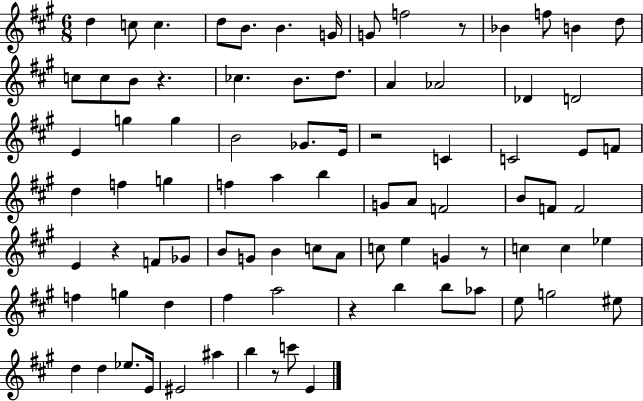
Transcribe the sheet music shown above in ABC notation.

X:1
T:
M:6/8
L:1/8
K:A
d2 =c =c3 | d B3/2 B3 =G/2 | =G =f4 z | _B2 =f =B2 d |
=c =c B z3 | _c3 B3/2 d3/2 | A2 _A4 | _D2 =D4 |
E2 =g2 =g2 | B4 _G3/2 E/2 | z4 =C2 | =C4 E =F |
d2 =f2 =g2 | =f2 a2 b2 | =G A =F4 | B =F =F4 |
E2 z2 =F _G | B =G B2 =c A | =c e2 =G2 z | =c2 =c2 _e2 |
=f2 =g2 d2 | f2 a4 | z2 b2 b _a | e =g4 ^e |
d2 d2 _e3/2 =E/2 | ^E4 ^a2 | b2 z =c' E2 |]